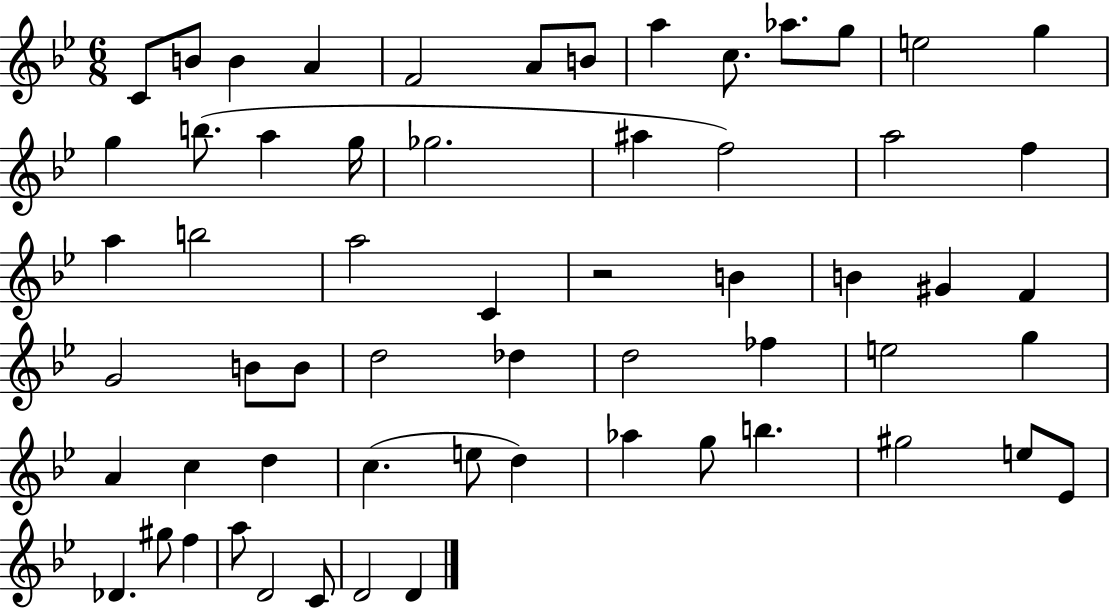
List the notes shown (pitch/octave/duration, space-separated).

C4/e B4/e B4/q A4/q F4/h A4/e B4/e A5/q C5/e. Ab5/e. G5/e E5/h G5/q G5/q B5/e. A5/q G5/s Gb5/h. A#5/q F5/h A5/h F5/q A5/q B5/h A5/h C4/q R/h B4/q B4/q G#4/q F4/q G4/h B4/e B4/e D5/h Db5/q D5/h Fb5/q E5/h G5/q A4/q C5/q D5/q C5/q. E5/e D5/q Ab5/q G5/e B5/q. G#5/h E5/e Eb4/e Db4/q. G#5/e F5/q A5/e D4/h C4/e D4/h D4/q